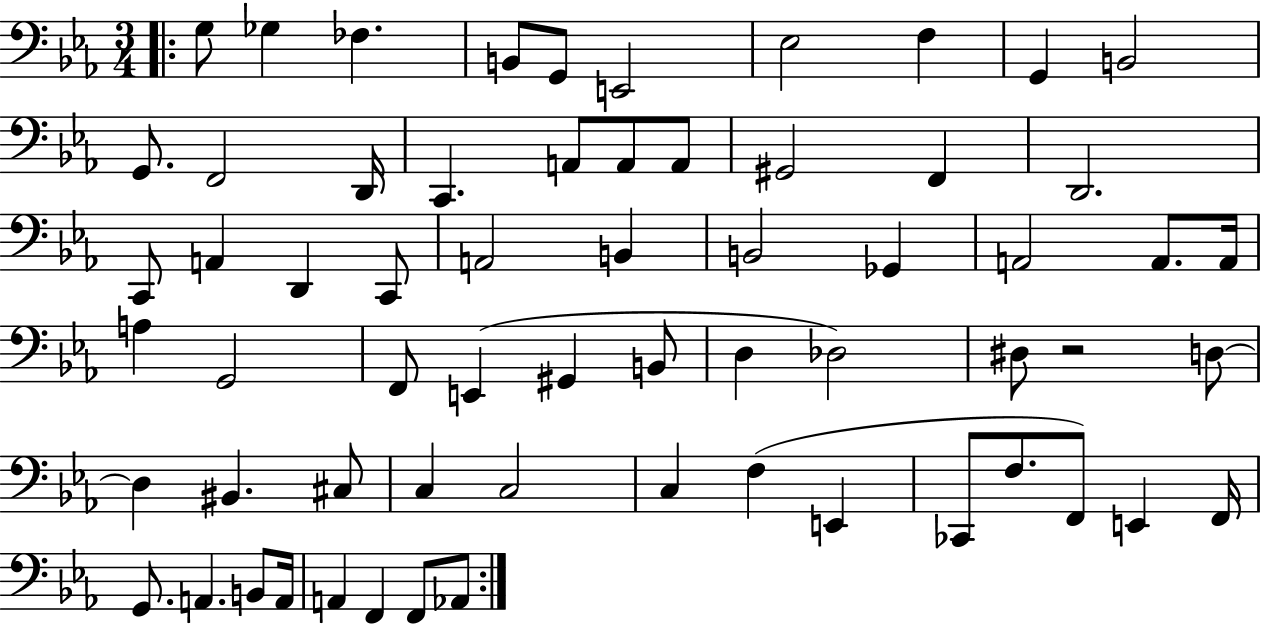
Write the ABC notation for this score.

X:1
T:
M:3/4
L:1/8
K:Eb clef=bass
|: G, _G,2 _F,3 | =B,, G,, =E,,4 | E,4 F,2 | G,,2 =B,,4 |
G,,3/2 F,,4 D,,/2 | C,,3 =A,, =A,, =A,, | ^G,,4 F,,2 | D,,6 |
C,, =A,,2 D,,2 C,, | =A,,4 =B,,2 | =B,,4 _G,,2 | =A,,4 =A,,3/2 =A,,/2 |
=A,2 G,,4 | F,, (=E,,2 ^G,,2 =B,, | D,2 _D,4) | ^D, z4 =D,- |
D,2 ^B,,3 ^C, | C,2 C,4 | C,2 (F,2 =E,,2 | _C,, F,3/2 F,,) =E,,2 F,,/2 |
G,,3/2 =A,,3 =B,, =A,,/2 | =A,,2 F,,2 F,, _A,, :|